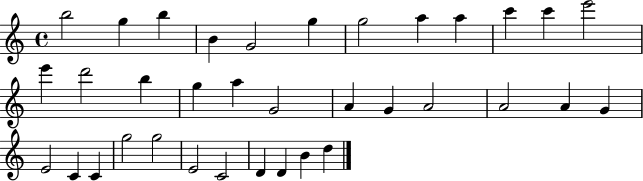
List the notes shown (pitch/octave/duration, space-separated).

B5/h G5/q B5/q B4/q G4/h G5/q G5/h A5/q A5/q C6/q C6/q E6/h E6/q D6/h B5/q G5/q A5/q G4/h A4/q G4/q A4/h A4/h A4/q G4/q E4/h C4/q C4/q G5/h G5/h E4/h C4/h D4/q D4/q B4/q D5/q